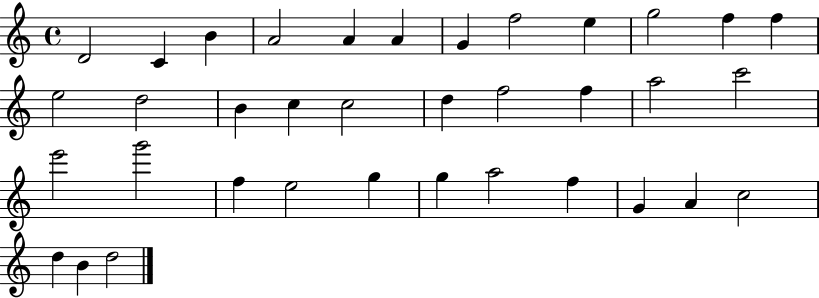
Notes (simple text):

D4/h C4/q B4/q A4/h A4/q A4/q G4/q F5/h E5/q G5/h F5/q F5/q E5/h D5/h B4/q C5/q C5/h D5/q F5/h F5/q A5/h C6/h E6/h G6/h F5/q E5/h G5/q G5/q A5/h F5/q G4/q A4/q C5/h D5/q B4/q D5/h